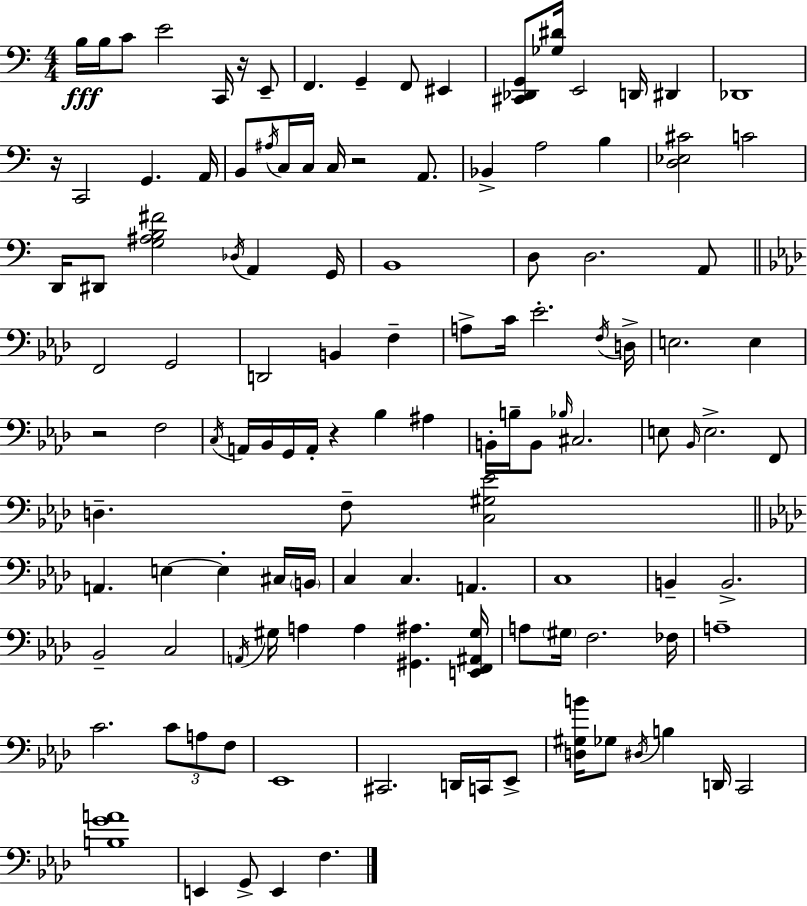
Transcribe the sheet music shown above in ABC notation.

X:1
T:
M:4/4
L:1/8
K:Am clef=bass
!fff!B,/2 B,/2 C E4 C,,/2 z/2 !tenuto!E,, | F,,3 !tenuto!G,,2 F,, ^E,,2 | [^C,,_D,,G,,] [_G,^D]/2 E,,4 =D,,/2 ^D,,2 | _D,,8 |
z/2 C,,4 G,,3 A,,/2 | B,, {/^A,/2} C,/2 C,/2 C,/2 z4 =A,,3/2 | !accent!_B,,2 A,4 =B,2 | [D,_E,^C]4 =C4 |
D,,/2 ^D,, [G,^A,B,^F]4 {/_D,/2} =A,,2 G,,/2 | B,,8 | D, D,6 A,, ||
K:Ab clef=bass
F,,4 G,,4 | =D,,4 =B,,2 !tenuto!F,2 | !accent!=A, C/2 .E6 {/F,/2} !accent!=D,/2 | =E,6 =E,2 |
z4 F,4 | {/C,/2} =A,,/2 B,,/2 G,,/2 .=A,,/2 z2 B,2 ^A,2 | .=B,,/2 !tenuto!=B,/2 =B,, {_B,/2} ^C,6 | =E, {B,,/2} !accent!=E,6 F,, |
!tenuto!=D,3 !tenuto!F, [C,^G,E]4 ||
K:Fm clef=bass
=A,,3 =E,2- .=E,2 ^C,/2 =B,,/2 | C,2 C,3 =A,,3 | C,8 | !tenuto!=B,,2 !accent!=B,,6 |
!tenuto!B,,4 C,4 | {/=A,,/2} ^G,/2 =A,2 =A,2 [^G,,^A,]3 [=E,,F,,^A,,^G,]/2 | =A, ^G,/2 F,6 _F,/2 | !tenuto!=A,8 |
C6 (3C =A, F, | E,,8 | ^C,,6 =D,,/2 =C,,/2 !accent!E,, | [=D,^G,=B]/2 _G, {/^D,/2} =B,2 =D,,/2 C,,4 |
[=B,G=A]8 | =E,,2 !accent!G,, =E,,2 F,3 |]